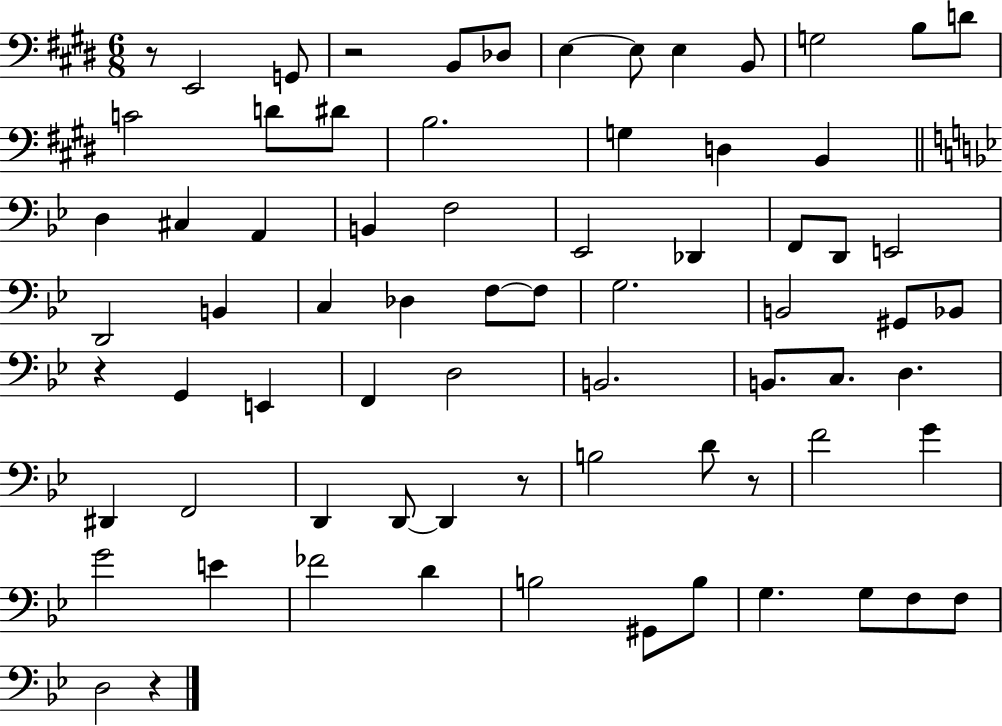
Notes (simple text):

R/e E2/h G2/e R/h B2/e Db3/e E3/q E3/e E3/q B2/e G3/h B3/e D4/e C4/h D4/e D#4/e B3/h. G3/q D3/q B2/q D3/q C#3/q A2/q B2/q F3/h Eb2/h Db2/q F2/e D2/e E2/h D2/h B2/q C3/q Db3/q F3/e F3/e G3/h. B2/h G#2/e Bb2/e R/q G2/q E2/q F2/q D3/h B2/h. B2/e. C3/e. D3/q. D#2/q F2/h D2/q D2/e D2/q R/e B3/h D4/e R/e F4/h G4/q G4/h E4/q Fb4/h D4/q B3/h G#2/e B3/e G3/q. G3/e F3/e F3/e D3/h R/q